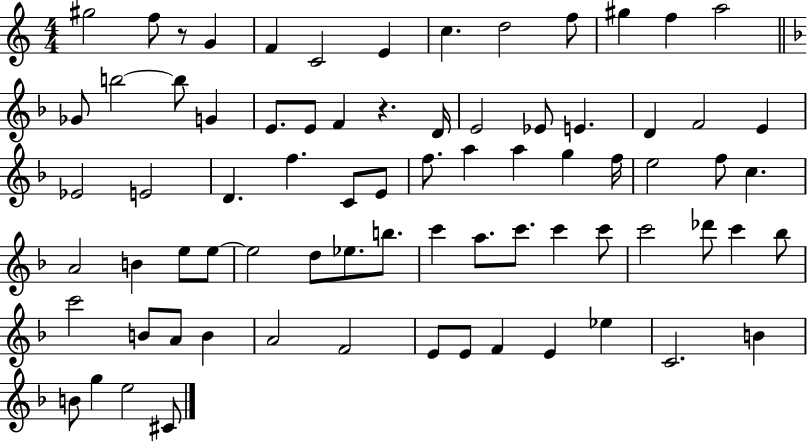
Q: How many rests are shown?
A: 2